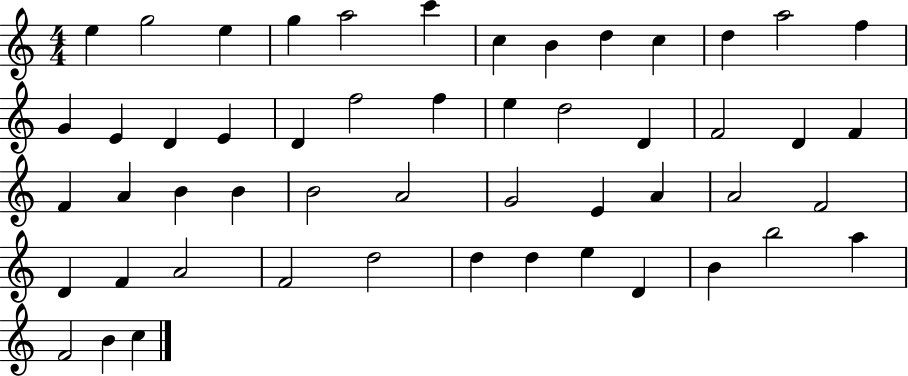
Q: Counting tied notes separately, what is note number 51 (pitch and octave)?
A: B4